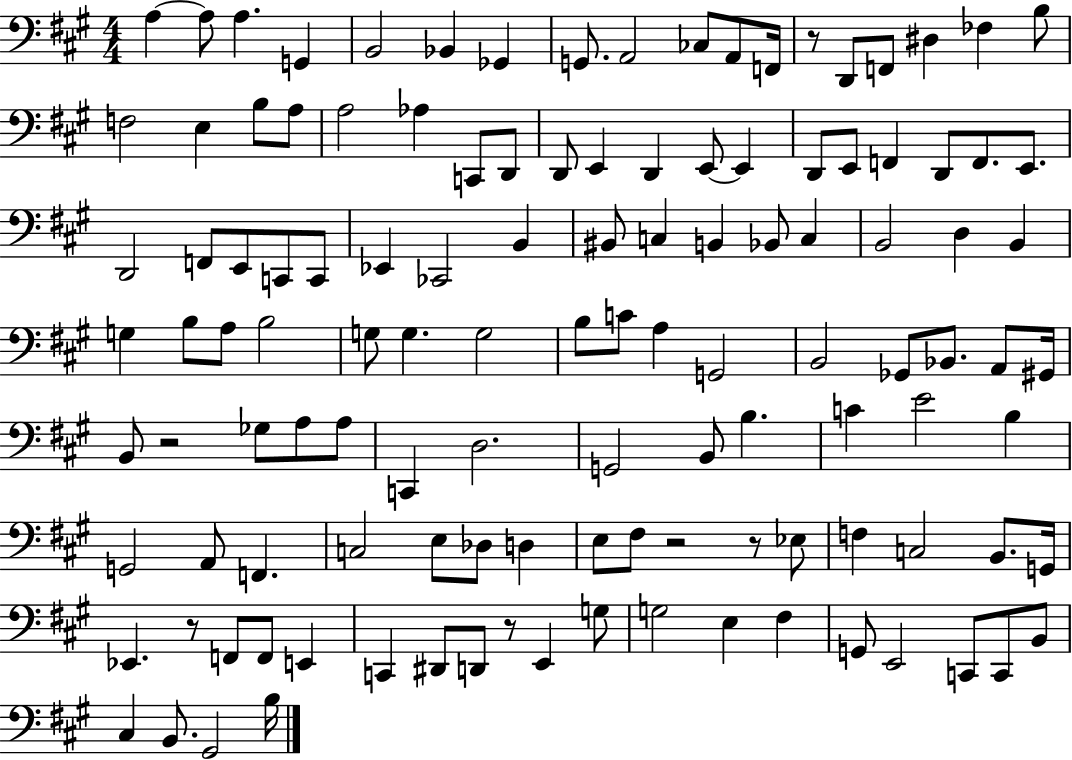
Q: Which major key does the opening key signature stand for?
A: A major